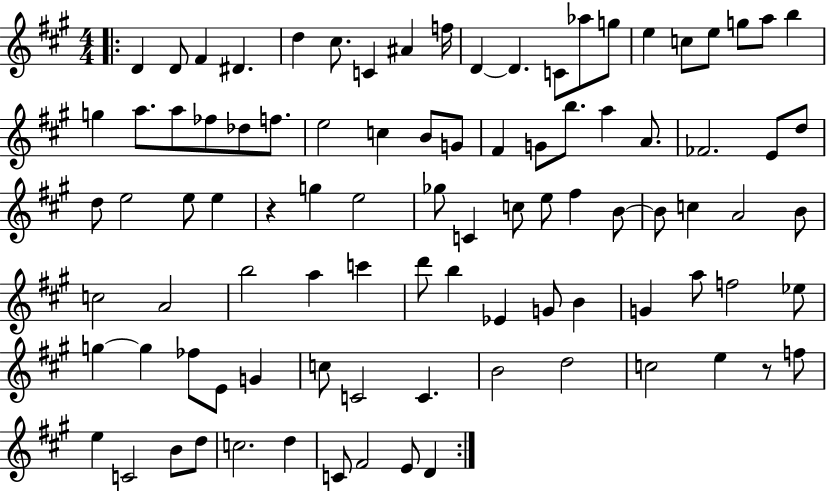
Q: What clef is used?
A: treble